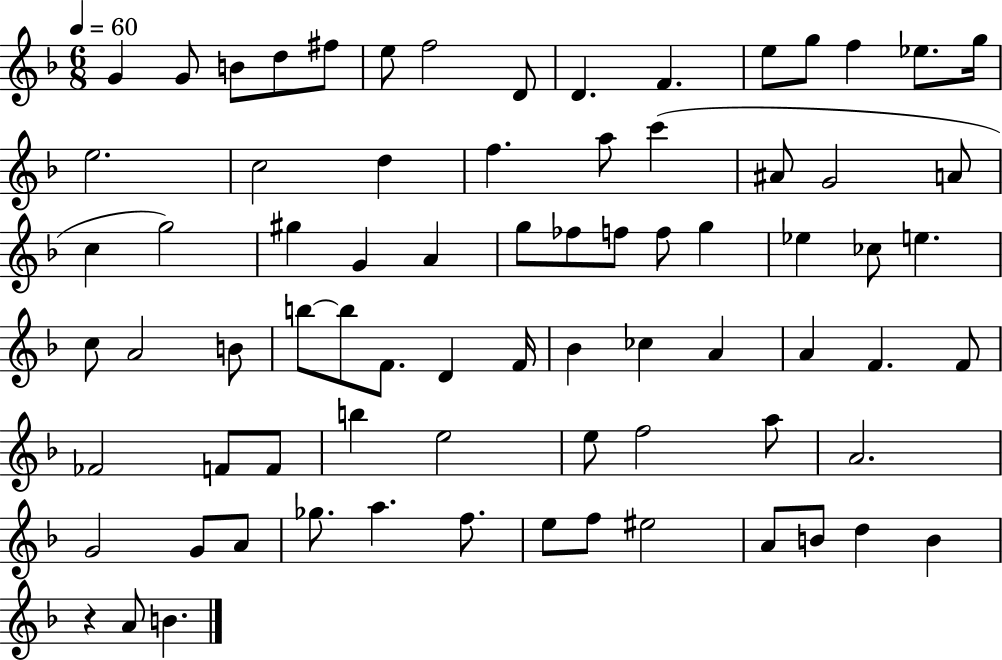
{
  \clef treble
  \numericTimeSignature
  \time 6/8
  \key f \major
  \tempo 4 = 60
  g'4 g'8 b'8 d''8 fis''8 | e''8 f''2 d'8 | d'4. f'4. | e''8 g''8 f''4 ees''8. g''16 | \break e''2. | c''2 d''4 | f''4. a''8 c'''4( | ais'8 g'2 a'8 | \break c''4 g''2) | gis''4 g'4 a'4 | g''8 fes''8 f''8 f''8 g''4 | ees''4 ces''8 e''4. | \break c''8 a'2 b'8 | b''8~ b''8 f'8. d'4 f'16 | bes'4 ces''4 a'4 | a'4 f'4. f'8 | \break fes'2 f'8 f'8 | b''4 e''2 | e''8 f''2 a''8 | a'2. | \break g'2 g'8 a'8 | ges''8. a''4. f''8. | e''8 f''8 eis''2 | a'8 b'8 d''4 b'4 | \break r4 a'8 b'4. | \bar "|."
}